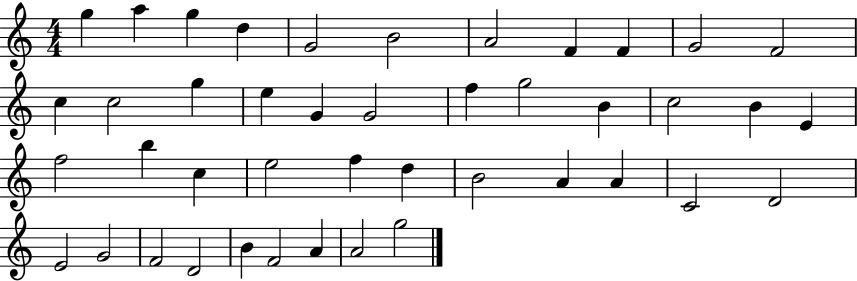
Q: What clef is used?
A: treble